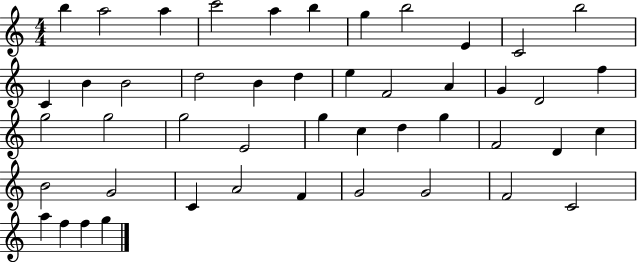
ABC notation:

X:1
T:
M:4/4
L:1/8
K:C
b2 a4 a2 | c'4 a2 b2 | g2 b4 E2 | C4 b4 |
C2 B2 B4 | d4 B2 d2 | e2 F4 A2 | G2 D4 f2 |
g4 g4 | g4 E4 | g2 c2 d2 g2 | F4 D2 c2 |
B4 G4 | C2 A4 F2 | G4 G4 | F4 C4 |
a2 f2 f2 g2 |]